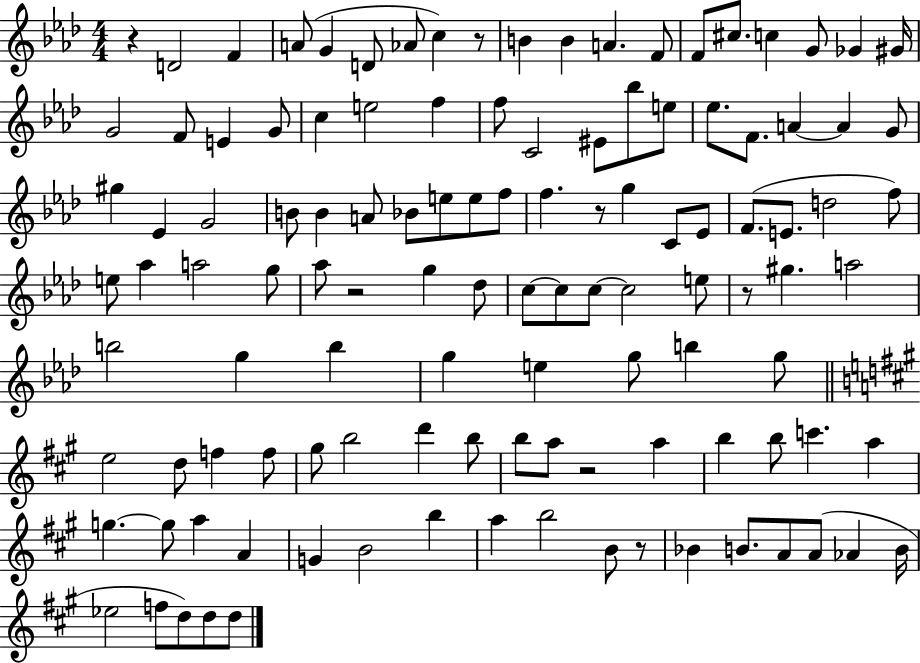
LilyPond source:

{
  \clef treble
  \numericTimeSignature
  \time 4/4
  \key aes \major
  r4 d'2 f'4 | a'8( g'4 d'8 aes'8 c''4) r8 | b'4 b'4 a'4. f'8 | f'8 cis''8. c''4 g'8 ges'4 gis'16 | \break g'2 f'8 e'4 g'8 | c''4 e''2 f''4 | f''8 c'2 eis'8 bes''8 e''8 | ees''8. f'8. a'4~ a'4 g'8 | \break gis''4 ees'4 g'2 | b'8 b'4 a'8 bes'8 e''8 e''8 f''8 | f''4. r8 g''4 c'8 ees'8 | f'8.( e'8. d''2 f''8) | \break e''8 aes''4 a''2 g''8 | aes''8 r2 g''4 des''8 | c''8~ c''8 c''8~ c''2 e''8 | r8 gis''4. a''2 | \break b''2 g''4 b''4 | g''4 e''4 g''8 b''4 g''8 | \bar "||" \break \key a \major e''2 d''8 f''4 f''8 | gis''8 b''2 d'''4 b''8 | b''8 a''8 r2 a''4 | b''4 b''8 c'''4. a''4 | \break g''4.~ g''8 a''4 a'4 | g'4 b'2 b''4 | a''4 b''2 b'8 r8 | bes'4 b'8. a'8 a'8( aes'4 b'16 | \break ees''2 f''8 d''8) d''8 d''8 | \bar "|."
}